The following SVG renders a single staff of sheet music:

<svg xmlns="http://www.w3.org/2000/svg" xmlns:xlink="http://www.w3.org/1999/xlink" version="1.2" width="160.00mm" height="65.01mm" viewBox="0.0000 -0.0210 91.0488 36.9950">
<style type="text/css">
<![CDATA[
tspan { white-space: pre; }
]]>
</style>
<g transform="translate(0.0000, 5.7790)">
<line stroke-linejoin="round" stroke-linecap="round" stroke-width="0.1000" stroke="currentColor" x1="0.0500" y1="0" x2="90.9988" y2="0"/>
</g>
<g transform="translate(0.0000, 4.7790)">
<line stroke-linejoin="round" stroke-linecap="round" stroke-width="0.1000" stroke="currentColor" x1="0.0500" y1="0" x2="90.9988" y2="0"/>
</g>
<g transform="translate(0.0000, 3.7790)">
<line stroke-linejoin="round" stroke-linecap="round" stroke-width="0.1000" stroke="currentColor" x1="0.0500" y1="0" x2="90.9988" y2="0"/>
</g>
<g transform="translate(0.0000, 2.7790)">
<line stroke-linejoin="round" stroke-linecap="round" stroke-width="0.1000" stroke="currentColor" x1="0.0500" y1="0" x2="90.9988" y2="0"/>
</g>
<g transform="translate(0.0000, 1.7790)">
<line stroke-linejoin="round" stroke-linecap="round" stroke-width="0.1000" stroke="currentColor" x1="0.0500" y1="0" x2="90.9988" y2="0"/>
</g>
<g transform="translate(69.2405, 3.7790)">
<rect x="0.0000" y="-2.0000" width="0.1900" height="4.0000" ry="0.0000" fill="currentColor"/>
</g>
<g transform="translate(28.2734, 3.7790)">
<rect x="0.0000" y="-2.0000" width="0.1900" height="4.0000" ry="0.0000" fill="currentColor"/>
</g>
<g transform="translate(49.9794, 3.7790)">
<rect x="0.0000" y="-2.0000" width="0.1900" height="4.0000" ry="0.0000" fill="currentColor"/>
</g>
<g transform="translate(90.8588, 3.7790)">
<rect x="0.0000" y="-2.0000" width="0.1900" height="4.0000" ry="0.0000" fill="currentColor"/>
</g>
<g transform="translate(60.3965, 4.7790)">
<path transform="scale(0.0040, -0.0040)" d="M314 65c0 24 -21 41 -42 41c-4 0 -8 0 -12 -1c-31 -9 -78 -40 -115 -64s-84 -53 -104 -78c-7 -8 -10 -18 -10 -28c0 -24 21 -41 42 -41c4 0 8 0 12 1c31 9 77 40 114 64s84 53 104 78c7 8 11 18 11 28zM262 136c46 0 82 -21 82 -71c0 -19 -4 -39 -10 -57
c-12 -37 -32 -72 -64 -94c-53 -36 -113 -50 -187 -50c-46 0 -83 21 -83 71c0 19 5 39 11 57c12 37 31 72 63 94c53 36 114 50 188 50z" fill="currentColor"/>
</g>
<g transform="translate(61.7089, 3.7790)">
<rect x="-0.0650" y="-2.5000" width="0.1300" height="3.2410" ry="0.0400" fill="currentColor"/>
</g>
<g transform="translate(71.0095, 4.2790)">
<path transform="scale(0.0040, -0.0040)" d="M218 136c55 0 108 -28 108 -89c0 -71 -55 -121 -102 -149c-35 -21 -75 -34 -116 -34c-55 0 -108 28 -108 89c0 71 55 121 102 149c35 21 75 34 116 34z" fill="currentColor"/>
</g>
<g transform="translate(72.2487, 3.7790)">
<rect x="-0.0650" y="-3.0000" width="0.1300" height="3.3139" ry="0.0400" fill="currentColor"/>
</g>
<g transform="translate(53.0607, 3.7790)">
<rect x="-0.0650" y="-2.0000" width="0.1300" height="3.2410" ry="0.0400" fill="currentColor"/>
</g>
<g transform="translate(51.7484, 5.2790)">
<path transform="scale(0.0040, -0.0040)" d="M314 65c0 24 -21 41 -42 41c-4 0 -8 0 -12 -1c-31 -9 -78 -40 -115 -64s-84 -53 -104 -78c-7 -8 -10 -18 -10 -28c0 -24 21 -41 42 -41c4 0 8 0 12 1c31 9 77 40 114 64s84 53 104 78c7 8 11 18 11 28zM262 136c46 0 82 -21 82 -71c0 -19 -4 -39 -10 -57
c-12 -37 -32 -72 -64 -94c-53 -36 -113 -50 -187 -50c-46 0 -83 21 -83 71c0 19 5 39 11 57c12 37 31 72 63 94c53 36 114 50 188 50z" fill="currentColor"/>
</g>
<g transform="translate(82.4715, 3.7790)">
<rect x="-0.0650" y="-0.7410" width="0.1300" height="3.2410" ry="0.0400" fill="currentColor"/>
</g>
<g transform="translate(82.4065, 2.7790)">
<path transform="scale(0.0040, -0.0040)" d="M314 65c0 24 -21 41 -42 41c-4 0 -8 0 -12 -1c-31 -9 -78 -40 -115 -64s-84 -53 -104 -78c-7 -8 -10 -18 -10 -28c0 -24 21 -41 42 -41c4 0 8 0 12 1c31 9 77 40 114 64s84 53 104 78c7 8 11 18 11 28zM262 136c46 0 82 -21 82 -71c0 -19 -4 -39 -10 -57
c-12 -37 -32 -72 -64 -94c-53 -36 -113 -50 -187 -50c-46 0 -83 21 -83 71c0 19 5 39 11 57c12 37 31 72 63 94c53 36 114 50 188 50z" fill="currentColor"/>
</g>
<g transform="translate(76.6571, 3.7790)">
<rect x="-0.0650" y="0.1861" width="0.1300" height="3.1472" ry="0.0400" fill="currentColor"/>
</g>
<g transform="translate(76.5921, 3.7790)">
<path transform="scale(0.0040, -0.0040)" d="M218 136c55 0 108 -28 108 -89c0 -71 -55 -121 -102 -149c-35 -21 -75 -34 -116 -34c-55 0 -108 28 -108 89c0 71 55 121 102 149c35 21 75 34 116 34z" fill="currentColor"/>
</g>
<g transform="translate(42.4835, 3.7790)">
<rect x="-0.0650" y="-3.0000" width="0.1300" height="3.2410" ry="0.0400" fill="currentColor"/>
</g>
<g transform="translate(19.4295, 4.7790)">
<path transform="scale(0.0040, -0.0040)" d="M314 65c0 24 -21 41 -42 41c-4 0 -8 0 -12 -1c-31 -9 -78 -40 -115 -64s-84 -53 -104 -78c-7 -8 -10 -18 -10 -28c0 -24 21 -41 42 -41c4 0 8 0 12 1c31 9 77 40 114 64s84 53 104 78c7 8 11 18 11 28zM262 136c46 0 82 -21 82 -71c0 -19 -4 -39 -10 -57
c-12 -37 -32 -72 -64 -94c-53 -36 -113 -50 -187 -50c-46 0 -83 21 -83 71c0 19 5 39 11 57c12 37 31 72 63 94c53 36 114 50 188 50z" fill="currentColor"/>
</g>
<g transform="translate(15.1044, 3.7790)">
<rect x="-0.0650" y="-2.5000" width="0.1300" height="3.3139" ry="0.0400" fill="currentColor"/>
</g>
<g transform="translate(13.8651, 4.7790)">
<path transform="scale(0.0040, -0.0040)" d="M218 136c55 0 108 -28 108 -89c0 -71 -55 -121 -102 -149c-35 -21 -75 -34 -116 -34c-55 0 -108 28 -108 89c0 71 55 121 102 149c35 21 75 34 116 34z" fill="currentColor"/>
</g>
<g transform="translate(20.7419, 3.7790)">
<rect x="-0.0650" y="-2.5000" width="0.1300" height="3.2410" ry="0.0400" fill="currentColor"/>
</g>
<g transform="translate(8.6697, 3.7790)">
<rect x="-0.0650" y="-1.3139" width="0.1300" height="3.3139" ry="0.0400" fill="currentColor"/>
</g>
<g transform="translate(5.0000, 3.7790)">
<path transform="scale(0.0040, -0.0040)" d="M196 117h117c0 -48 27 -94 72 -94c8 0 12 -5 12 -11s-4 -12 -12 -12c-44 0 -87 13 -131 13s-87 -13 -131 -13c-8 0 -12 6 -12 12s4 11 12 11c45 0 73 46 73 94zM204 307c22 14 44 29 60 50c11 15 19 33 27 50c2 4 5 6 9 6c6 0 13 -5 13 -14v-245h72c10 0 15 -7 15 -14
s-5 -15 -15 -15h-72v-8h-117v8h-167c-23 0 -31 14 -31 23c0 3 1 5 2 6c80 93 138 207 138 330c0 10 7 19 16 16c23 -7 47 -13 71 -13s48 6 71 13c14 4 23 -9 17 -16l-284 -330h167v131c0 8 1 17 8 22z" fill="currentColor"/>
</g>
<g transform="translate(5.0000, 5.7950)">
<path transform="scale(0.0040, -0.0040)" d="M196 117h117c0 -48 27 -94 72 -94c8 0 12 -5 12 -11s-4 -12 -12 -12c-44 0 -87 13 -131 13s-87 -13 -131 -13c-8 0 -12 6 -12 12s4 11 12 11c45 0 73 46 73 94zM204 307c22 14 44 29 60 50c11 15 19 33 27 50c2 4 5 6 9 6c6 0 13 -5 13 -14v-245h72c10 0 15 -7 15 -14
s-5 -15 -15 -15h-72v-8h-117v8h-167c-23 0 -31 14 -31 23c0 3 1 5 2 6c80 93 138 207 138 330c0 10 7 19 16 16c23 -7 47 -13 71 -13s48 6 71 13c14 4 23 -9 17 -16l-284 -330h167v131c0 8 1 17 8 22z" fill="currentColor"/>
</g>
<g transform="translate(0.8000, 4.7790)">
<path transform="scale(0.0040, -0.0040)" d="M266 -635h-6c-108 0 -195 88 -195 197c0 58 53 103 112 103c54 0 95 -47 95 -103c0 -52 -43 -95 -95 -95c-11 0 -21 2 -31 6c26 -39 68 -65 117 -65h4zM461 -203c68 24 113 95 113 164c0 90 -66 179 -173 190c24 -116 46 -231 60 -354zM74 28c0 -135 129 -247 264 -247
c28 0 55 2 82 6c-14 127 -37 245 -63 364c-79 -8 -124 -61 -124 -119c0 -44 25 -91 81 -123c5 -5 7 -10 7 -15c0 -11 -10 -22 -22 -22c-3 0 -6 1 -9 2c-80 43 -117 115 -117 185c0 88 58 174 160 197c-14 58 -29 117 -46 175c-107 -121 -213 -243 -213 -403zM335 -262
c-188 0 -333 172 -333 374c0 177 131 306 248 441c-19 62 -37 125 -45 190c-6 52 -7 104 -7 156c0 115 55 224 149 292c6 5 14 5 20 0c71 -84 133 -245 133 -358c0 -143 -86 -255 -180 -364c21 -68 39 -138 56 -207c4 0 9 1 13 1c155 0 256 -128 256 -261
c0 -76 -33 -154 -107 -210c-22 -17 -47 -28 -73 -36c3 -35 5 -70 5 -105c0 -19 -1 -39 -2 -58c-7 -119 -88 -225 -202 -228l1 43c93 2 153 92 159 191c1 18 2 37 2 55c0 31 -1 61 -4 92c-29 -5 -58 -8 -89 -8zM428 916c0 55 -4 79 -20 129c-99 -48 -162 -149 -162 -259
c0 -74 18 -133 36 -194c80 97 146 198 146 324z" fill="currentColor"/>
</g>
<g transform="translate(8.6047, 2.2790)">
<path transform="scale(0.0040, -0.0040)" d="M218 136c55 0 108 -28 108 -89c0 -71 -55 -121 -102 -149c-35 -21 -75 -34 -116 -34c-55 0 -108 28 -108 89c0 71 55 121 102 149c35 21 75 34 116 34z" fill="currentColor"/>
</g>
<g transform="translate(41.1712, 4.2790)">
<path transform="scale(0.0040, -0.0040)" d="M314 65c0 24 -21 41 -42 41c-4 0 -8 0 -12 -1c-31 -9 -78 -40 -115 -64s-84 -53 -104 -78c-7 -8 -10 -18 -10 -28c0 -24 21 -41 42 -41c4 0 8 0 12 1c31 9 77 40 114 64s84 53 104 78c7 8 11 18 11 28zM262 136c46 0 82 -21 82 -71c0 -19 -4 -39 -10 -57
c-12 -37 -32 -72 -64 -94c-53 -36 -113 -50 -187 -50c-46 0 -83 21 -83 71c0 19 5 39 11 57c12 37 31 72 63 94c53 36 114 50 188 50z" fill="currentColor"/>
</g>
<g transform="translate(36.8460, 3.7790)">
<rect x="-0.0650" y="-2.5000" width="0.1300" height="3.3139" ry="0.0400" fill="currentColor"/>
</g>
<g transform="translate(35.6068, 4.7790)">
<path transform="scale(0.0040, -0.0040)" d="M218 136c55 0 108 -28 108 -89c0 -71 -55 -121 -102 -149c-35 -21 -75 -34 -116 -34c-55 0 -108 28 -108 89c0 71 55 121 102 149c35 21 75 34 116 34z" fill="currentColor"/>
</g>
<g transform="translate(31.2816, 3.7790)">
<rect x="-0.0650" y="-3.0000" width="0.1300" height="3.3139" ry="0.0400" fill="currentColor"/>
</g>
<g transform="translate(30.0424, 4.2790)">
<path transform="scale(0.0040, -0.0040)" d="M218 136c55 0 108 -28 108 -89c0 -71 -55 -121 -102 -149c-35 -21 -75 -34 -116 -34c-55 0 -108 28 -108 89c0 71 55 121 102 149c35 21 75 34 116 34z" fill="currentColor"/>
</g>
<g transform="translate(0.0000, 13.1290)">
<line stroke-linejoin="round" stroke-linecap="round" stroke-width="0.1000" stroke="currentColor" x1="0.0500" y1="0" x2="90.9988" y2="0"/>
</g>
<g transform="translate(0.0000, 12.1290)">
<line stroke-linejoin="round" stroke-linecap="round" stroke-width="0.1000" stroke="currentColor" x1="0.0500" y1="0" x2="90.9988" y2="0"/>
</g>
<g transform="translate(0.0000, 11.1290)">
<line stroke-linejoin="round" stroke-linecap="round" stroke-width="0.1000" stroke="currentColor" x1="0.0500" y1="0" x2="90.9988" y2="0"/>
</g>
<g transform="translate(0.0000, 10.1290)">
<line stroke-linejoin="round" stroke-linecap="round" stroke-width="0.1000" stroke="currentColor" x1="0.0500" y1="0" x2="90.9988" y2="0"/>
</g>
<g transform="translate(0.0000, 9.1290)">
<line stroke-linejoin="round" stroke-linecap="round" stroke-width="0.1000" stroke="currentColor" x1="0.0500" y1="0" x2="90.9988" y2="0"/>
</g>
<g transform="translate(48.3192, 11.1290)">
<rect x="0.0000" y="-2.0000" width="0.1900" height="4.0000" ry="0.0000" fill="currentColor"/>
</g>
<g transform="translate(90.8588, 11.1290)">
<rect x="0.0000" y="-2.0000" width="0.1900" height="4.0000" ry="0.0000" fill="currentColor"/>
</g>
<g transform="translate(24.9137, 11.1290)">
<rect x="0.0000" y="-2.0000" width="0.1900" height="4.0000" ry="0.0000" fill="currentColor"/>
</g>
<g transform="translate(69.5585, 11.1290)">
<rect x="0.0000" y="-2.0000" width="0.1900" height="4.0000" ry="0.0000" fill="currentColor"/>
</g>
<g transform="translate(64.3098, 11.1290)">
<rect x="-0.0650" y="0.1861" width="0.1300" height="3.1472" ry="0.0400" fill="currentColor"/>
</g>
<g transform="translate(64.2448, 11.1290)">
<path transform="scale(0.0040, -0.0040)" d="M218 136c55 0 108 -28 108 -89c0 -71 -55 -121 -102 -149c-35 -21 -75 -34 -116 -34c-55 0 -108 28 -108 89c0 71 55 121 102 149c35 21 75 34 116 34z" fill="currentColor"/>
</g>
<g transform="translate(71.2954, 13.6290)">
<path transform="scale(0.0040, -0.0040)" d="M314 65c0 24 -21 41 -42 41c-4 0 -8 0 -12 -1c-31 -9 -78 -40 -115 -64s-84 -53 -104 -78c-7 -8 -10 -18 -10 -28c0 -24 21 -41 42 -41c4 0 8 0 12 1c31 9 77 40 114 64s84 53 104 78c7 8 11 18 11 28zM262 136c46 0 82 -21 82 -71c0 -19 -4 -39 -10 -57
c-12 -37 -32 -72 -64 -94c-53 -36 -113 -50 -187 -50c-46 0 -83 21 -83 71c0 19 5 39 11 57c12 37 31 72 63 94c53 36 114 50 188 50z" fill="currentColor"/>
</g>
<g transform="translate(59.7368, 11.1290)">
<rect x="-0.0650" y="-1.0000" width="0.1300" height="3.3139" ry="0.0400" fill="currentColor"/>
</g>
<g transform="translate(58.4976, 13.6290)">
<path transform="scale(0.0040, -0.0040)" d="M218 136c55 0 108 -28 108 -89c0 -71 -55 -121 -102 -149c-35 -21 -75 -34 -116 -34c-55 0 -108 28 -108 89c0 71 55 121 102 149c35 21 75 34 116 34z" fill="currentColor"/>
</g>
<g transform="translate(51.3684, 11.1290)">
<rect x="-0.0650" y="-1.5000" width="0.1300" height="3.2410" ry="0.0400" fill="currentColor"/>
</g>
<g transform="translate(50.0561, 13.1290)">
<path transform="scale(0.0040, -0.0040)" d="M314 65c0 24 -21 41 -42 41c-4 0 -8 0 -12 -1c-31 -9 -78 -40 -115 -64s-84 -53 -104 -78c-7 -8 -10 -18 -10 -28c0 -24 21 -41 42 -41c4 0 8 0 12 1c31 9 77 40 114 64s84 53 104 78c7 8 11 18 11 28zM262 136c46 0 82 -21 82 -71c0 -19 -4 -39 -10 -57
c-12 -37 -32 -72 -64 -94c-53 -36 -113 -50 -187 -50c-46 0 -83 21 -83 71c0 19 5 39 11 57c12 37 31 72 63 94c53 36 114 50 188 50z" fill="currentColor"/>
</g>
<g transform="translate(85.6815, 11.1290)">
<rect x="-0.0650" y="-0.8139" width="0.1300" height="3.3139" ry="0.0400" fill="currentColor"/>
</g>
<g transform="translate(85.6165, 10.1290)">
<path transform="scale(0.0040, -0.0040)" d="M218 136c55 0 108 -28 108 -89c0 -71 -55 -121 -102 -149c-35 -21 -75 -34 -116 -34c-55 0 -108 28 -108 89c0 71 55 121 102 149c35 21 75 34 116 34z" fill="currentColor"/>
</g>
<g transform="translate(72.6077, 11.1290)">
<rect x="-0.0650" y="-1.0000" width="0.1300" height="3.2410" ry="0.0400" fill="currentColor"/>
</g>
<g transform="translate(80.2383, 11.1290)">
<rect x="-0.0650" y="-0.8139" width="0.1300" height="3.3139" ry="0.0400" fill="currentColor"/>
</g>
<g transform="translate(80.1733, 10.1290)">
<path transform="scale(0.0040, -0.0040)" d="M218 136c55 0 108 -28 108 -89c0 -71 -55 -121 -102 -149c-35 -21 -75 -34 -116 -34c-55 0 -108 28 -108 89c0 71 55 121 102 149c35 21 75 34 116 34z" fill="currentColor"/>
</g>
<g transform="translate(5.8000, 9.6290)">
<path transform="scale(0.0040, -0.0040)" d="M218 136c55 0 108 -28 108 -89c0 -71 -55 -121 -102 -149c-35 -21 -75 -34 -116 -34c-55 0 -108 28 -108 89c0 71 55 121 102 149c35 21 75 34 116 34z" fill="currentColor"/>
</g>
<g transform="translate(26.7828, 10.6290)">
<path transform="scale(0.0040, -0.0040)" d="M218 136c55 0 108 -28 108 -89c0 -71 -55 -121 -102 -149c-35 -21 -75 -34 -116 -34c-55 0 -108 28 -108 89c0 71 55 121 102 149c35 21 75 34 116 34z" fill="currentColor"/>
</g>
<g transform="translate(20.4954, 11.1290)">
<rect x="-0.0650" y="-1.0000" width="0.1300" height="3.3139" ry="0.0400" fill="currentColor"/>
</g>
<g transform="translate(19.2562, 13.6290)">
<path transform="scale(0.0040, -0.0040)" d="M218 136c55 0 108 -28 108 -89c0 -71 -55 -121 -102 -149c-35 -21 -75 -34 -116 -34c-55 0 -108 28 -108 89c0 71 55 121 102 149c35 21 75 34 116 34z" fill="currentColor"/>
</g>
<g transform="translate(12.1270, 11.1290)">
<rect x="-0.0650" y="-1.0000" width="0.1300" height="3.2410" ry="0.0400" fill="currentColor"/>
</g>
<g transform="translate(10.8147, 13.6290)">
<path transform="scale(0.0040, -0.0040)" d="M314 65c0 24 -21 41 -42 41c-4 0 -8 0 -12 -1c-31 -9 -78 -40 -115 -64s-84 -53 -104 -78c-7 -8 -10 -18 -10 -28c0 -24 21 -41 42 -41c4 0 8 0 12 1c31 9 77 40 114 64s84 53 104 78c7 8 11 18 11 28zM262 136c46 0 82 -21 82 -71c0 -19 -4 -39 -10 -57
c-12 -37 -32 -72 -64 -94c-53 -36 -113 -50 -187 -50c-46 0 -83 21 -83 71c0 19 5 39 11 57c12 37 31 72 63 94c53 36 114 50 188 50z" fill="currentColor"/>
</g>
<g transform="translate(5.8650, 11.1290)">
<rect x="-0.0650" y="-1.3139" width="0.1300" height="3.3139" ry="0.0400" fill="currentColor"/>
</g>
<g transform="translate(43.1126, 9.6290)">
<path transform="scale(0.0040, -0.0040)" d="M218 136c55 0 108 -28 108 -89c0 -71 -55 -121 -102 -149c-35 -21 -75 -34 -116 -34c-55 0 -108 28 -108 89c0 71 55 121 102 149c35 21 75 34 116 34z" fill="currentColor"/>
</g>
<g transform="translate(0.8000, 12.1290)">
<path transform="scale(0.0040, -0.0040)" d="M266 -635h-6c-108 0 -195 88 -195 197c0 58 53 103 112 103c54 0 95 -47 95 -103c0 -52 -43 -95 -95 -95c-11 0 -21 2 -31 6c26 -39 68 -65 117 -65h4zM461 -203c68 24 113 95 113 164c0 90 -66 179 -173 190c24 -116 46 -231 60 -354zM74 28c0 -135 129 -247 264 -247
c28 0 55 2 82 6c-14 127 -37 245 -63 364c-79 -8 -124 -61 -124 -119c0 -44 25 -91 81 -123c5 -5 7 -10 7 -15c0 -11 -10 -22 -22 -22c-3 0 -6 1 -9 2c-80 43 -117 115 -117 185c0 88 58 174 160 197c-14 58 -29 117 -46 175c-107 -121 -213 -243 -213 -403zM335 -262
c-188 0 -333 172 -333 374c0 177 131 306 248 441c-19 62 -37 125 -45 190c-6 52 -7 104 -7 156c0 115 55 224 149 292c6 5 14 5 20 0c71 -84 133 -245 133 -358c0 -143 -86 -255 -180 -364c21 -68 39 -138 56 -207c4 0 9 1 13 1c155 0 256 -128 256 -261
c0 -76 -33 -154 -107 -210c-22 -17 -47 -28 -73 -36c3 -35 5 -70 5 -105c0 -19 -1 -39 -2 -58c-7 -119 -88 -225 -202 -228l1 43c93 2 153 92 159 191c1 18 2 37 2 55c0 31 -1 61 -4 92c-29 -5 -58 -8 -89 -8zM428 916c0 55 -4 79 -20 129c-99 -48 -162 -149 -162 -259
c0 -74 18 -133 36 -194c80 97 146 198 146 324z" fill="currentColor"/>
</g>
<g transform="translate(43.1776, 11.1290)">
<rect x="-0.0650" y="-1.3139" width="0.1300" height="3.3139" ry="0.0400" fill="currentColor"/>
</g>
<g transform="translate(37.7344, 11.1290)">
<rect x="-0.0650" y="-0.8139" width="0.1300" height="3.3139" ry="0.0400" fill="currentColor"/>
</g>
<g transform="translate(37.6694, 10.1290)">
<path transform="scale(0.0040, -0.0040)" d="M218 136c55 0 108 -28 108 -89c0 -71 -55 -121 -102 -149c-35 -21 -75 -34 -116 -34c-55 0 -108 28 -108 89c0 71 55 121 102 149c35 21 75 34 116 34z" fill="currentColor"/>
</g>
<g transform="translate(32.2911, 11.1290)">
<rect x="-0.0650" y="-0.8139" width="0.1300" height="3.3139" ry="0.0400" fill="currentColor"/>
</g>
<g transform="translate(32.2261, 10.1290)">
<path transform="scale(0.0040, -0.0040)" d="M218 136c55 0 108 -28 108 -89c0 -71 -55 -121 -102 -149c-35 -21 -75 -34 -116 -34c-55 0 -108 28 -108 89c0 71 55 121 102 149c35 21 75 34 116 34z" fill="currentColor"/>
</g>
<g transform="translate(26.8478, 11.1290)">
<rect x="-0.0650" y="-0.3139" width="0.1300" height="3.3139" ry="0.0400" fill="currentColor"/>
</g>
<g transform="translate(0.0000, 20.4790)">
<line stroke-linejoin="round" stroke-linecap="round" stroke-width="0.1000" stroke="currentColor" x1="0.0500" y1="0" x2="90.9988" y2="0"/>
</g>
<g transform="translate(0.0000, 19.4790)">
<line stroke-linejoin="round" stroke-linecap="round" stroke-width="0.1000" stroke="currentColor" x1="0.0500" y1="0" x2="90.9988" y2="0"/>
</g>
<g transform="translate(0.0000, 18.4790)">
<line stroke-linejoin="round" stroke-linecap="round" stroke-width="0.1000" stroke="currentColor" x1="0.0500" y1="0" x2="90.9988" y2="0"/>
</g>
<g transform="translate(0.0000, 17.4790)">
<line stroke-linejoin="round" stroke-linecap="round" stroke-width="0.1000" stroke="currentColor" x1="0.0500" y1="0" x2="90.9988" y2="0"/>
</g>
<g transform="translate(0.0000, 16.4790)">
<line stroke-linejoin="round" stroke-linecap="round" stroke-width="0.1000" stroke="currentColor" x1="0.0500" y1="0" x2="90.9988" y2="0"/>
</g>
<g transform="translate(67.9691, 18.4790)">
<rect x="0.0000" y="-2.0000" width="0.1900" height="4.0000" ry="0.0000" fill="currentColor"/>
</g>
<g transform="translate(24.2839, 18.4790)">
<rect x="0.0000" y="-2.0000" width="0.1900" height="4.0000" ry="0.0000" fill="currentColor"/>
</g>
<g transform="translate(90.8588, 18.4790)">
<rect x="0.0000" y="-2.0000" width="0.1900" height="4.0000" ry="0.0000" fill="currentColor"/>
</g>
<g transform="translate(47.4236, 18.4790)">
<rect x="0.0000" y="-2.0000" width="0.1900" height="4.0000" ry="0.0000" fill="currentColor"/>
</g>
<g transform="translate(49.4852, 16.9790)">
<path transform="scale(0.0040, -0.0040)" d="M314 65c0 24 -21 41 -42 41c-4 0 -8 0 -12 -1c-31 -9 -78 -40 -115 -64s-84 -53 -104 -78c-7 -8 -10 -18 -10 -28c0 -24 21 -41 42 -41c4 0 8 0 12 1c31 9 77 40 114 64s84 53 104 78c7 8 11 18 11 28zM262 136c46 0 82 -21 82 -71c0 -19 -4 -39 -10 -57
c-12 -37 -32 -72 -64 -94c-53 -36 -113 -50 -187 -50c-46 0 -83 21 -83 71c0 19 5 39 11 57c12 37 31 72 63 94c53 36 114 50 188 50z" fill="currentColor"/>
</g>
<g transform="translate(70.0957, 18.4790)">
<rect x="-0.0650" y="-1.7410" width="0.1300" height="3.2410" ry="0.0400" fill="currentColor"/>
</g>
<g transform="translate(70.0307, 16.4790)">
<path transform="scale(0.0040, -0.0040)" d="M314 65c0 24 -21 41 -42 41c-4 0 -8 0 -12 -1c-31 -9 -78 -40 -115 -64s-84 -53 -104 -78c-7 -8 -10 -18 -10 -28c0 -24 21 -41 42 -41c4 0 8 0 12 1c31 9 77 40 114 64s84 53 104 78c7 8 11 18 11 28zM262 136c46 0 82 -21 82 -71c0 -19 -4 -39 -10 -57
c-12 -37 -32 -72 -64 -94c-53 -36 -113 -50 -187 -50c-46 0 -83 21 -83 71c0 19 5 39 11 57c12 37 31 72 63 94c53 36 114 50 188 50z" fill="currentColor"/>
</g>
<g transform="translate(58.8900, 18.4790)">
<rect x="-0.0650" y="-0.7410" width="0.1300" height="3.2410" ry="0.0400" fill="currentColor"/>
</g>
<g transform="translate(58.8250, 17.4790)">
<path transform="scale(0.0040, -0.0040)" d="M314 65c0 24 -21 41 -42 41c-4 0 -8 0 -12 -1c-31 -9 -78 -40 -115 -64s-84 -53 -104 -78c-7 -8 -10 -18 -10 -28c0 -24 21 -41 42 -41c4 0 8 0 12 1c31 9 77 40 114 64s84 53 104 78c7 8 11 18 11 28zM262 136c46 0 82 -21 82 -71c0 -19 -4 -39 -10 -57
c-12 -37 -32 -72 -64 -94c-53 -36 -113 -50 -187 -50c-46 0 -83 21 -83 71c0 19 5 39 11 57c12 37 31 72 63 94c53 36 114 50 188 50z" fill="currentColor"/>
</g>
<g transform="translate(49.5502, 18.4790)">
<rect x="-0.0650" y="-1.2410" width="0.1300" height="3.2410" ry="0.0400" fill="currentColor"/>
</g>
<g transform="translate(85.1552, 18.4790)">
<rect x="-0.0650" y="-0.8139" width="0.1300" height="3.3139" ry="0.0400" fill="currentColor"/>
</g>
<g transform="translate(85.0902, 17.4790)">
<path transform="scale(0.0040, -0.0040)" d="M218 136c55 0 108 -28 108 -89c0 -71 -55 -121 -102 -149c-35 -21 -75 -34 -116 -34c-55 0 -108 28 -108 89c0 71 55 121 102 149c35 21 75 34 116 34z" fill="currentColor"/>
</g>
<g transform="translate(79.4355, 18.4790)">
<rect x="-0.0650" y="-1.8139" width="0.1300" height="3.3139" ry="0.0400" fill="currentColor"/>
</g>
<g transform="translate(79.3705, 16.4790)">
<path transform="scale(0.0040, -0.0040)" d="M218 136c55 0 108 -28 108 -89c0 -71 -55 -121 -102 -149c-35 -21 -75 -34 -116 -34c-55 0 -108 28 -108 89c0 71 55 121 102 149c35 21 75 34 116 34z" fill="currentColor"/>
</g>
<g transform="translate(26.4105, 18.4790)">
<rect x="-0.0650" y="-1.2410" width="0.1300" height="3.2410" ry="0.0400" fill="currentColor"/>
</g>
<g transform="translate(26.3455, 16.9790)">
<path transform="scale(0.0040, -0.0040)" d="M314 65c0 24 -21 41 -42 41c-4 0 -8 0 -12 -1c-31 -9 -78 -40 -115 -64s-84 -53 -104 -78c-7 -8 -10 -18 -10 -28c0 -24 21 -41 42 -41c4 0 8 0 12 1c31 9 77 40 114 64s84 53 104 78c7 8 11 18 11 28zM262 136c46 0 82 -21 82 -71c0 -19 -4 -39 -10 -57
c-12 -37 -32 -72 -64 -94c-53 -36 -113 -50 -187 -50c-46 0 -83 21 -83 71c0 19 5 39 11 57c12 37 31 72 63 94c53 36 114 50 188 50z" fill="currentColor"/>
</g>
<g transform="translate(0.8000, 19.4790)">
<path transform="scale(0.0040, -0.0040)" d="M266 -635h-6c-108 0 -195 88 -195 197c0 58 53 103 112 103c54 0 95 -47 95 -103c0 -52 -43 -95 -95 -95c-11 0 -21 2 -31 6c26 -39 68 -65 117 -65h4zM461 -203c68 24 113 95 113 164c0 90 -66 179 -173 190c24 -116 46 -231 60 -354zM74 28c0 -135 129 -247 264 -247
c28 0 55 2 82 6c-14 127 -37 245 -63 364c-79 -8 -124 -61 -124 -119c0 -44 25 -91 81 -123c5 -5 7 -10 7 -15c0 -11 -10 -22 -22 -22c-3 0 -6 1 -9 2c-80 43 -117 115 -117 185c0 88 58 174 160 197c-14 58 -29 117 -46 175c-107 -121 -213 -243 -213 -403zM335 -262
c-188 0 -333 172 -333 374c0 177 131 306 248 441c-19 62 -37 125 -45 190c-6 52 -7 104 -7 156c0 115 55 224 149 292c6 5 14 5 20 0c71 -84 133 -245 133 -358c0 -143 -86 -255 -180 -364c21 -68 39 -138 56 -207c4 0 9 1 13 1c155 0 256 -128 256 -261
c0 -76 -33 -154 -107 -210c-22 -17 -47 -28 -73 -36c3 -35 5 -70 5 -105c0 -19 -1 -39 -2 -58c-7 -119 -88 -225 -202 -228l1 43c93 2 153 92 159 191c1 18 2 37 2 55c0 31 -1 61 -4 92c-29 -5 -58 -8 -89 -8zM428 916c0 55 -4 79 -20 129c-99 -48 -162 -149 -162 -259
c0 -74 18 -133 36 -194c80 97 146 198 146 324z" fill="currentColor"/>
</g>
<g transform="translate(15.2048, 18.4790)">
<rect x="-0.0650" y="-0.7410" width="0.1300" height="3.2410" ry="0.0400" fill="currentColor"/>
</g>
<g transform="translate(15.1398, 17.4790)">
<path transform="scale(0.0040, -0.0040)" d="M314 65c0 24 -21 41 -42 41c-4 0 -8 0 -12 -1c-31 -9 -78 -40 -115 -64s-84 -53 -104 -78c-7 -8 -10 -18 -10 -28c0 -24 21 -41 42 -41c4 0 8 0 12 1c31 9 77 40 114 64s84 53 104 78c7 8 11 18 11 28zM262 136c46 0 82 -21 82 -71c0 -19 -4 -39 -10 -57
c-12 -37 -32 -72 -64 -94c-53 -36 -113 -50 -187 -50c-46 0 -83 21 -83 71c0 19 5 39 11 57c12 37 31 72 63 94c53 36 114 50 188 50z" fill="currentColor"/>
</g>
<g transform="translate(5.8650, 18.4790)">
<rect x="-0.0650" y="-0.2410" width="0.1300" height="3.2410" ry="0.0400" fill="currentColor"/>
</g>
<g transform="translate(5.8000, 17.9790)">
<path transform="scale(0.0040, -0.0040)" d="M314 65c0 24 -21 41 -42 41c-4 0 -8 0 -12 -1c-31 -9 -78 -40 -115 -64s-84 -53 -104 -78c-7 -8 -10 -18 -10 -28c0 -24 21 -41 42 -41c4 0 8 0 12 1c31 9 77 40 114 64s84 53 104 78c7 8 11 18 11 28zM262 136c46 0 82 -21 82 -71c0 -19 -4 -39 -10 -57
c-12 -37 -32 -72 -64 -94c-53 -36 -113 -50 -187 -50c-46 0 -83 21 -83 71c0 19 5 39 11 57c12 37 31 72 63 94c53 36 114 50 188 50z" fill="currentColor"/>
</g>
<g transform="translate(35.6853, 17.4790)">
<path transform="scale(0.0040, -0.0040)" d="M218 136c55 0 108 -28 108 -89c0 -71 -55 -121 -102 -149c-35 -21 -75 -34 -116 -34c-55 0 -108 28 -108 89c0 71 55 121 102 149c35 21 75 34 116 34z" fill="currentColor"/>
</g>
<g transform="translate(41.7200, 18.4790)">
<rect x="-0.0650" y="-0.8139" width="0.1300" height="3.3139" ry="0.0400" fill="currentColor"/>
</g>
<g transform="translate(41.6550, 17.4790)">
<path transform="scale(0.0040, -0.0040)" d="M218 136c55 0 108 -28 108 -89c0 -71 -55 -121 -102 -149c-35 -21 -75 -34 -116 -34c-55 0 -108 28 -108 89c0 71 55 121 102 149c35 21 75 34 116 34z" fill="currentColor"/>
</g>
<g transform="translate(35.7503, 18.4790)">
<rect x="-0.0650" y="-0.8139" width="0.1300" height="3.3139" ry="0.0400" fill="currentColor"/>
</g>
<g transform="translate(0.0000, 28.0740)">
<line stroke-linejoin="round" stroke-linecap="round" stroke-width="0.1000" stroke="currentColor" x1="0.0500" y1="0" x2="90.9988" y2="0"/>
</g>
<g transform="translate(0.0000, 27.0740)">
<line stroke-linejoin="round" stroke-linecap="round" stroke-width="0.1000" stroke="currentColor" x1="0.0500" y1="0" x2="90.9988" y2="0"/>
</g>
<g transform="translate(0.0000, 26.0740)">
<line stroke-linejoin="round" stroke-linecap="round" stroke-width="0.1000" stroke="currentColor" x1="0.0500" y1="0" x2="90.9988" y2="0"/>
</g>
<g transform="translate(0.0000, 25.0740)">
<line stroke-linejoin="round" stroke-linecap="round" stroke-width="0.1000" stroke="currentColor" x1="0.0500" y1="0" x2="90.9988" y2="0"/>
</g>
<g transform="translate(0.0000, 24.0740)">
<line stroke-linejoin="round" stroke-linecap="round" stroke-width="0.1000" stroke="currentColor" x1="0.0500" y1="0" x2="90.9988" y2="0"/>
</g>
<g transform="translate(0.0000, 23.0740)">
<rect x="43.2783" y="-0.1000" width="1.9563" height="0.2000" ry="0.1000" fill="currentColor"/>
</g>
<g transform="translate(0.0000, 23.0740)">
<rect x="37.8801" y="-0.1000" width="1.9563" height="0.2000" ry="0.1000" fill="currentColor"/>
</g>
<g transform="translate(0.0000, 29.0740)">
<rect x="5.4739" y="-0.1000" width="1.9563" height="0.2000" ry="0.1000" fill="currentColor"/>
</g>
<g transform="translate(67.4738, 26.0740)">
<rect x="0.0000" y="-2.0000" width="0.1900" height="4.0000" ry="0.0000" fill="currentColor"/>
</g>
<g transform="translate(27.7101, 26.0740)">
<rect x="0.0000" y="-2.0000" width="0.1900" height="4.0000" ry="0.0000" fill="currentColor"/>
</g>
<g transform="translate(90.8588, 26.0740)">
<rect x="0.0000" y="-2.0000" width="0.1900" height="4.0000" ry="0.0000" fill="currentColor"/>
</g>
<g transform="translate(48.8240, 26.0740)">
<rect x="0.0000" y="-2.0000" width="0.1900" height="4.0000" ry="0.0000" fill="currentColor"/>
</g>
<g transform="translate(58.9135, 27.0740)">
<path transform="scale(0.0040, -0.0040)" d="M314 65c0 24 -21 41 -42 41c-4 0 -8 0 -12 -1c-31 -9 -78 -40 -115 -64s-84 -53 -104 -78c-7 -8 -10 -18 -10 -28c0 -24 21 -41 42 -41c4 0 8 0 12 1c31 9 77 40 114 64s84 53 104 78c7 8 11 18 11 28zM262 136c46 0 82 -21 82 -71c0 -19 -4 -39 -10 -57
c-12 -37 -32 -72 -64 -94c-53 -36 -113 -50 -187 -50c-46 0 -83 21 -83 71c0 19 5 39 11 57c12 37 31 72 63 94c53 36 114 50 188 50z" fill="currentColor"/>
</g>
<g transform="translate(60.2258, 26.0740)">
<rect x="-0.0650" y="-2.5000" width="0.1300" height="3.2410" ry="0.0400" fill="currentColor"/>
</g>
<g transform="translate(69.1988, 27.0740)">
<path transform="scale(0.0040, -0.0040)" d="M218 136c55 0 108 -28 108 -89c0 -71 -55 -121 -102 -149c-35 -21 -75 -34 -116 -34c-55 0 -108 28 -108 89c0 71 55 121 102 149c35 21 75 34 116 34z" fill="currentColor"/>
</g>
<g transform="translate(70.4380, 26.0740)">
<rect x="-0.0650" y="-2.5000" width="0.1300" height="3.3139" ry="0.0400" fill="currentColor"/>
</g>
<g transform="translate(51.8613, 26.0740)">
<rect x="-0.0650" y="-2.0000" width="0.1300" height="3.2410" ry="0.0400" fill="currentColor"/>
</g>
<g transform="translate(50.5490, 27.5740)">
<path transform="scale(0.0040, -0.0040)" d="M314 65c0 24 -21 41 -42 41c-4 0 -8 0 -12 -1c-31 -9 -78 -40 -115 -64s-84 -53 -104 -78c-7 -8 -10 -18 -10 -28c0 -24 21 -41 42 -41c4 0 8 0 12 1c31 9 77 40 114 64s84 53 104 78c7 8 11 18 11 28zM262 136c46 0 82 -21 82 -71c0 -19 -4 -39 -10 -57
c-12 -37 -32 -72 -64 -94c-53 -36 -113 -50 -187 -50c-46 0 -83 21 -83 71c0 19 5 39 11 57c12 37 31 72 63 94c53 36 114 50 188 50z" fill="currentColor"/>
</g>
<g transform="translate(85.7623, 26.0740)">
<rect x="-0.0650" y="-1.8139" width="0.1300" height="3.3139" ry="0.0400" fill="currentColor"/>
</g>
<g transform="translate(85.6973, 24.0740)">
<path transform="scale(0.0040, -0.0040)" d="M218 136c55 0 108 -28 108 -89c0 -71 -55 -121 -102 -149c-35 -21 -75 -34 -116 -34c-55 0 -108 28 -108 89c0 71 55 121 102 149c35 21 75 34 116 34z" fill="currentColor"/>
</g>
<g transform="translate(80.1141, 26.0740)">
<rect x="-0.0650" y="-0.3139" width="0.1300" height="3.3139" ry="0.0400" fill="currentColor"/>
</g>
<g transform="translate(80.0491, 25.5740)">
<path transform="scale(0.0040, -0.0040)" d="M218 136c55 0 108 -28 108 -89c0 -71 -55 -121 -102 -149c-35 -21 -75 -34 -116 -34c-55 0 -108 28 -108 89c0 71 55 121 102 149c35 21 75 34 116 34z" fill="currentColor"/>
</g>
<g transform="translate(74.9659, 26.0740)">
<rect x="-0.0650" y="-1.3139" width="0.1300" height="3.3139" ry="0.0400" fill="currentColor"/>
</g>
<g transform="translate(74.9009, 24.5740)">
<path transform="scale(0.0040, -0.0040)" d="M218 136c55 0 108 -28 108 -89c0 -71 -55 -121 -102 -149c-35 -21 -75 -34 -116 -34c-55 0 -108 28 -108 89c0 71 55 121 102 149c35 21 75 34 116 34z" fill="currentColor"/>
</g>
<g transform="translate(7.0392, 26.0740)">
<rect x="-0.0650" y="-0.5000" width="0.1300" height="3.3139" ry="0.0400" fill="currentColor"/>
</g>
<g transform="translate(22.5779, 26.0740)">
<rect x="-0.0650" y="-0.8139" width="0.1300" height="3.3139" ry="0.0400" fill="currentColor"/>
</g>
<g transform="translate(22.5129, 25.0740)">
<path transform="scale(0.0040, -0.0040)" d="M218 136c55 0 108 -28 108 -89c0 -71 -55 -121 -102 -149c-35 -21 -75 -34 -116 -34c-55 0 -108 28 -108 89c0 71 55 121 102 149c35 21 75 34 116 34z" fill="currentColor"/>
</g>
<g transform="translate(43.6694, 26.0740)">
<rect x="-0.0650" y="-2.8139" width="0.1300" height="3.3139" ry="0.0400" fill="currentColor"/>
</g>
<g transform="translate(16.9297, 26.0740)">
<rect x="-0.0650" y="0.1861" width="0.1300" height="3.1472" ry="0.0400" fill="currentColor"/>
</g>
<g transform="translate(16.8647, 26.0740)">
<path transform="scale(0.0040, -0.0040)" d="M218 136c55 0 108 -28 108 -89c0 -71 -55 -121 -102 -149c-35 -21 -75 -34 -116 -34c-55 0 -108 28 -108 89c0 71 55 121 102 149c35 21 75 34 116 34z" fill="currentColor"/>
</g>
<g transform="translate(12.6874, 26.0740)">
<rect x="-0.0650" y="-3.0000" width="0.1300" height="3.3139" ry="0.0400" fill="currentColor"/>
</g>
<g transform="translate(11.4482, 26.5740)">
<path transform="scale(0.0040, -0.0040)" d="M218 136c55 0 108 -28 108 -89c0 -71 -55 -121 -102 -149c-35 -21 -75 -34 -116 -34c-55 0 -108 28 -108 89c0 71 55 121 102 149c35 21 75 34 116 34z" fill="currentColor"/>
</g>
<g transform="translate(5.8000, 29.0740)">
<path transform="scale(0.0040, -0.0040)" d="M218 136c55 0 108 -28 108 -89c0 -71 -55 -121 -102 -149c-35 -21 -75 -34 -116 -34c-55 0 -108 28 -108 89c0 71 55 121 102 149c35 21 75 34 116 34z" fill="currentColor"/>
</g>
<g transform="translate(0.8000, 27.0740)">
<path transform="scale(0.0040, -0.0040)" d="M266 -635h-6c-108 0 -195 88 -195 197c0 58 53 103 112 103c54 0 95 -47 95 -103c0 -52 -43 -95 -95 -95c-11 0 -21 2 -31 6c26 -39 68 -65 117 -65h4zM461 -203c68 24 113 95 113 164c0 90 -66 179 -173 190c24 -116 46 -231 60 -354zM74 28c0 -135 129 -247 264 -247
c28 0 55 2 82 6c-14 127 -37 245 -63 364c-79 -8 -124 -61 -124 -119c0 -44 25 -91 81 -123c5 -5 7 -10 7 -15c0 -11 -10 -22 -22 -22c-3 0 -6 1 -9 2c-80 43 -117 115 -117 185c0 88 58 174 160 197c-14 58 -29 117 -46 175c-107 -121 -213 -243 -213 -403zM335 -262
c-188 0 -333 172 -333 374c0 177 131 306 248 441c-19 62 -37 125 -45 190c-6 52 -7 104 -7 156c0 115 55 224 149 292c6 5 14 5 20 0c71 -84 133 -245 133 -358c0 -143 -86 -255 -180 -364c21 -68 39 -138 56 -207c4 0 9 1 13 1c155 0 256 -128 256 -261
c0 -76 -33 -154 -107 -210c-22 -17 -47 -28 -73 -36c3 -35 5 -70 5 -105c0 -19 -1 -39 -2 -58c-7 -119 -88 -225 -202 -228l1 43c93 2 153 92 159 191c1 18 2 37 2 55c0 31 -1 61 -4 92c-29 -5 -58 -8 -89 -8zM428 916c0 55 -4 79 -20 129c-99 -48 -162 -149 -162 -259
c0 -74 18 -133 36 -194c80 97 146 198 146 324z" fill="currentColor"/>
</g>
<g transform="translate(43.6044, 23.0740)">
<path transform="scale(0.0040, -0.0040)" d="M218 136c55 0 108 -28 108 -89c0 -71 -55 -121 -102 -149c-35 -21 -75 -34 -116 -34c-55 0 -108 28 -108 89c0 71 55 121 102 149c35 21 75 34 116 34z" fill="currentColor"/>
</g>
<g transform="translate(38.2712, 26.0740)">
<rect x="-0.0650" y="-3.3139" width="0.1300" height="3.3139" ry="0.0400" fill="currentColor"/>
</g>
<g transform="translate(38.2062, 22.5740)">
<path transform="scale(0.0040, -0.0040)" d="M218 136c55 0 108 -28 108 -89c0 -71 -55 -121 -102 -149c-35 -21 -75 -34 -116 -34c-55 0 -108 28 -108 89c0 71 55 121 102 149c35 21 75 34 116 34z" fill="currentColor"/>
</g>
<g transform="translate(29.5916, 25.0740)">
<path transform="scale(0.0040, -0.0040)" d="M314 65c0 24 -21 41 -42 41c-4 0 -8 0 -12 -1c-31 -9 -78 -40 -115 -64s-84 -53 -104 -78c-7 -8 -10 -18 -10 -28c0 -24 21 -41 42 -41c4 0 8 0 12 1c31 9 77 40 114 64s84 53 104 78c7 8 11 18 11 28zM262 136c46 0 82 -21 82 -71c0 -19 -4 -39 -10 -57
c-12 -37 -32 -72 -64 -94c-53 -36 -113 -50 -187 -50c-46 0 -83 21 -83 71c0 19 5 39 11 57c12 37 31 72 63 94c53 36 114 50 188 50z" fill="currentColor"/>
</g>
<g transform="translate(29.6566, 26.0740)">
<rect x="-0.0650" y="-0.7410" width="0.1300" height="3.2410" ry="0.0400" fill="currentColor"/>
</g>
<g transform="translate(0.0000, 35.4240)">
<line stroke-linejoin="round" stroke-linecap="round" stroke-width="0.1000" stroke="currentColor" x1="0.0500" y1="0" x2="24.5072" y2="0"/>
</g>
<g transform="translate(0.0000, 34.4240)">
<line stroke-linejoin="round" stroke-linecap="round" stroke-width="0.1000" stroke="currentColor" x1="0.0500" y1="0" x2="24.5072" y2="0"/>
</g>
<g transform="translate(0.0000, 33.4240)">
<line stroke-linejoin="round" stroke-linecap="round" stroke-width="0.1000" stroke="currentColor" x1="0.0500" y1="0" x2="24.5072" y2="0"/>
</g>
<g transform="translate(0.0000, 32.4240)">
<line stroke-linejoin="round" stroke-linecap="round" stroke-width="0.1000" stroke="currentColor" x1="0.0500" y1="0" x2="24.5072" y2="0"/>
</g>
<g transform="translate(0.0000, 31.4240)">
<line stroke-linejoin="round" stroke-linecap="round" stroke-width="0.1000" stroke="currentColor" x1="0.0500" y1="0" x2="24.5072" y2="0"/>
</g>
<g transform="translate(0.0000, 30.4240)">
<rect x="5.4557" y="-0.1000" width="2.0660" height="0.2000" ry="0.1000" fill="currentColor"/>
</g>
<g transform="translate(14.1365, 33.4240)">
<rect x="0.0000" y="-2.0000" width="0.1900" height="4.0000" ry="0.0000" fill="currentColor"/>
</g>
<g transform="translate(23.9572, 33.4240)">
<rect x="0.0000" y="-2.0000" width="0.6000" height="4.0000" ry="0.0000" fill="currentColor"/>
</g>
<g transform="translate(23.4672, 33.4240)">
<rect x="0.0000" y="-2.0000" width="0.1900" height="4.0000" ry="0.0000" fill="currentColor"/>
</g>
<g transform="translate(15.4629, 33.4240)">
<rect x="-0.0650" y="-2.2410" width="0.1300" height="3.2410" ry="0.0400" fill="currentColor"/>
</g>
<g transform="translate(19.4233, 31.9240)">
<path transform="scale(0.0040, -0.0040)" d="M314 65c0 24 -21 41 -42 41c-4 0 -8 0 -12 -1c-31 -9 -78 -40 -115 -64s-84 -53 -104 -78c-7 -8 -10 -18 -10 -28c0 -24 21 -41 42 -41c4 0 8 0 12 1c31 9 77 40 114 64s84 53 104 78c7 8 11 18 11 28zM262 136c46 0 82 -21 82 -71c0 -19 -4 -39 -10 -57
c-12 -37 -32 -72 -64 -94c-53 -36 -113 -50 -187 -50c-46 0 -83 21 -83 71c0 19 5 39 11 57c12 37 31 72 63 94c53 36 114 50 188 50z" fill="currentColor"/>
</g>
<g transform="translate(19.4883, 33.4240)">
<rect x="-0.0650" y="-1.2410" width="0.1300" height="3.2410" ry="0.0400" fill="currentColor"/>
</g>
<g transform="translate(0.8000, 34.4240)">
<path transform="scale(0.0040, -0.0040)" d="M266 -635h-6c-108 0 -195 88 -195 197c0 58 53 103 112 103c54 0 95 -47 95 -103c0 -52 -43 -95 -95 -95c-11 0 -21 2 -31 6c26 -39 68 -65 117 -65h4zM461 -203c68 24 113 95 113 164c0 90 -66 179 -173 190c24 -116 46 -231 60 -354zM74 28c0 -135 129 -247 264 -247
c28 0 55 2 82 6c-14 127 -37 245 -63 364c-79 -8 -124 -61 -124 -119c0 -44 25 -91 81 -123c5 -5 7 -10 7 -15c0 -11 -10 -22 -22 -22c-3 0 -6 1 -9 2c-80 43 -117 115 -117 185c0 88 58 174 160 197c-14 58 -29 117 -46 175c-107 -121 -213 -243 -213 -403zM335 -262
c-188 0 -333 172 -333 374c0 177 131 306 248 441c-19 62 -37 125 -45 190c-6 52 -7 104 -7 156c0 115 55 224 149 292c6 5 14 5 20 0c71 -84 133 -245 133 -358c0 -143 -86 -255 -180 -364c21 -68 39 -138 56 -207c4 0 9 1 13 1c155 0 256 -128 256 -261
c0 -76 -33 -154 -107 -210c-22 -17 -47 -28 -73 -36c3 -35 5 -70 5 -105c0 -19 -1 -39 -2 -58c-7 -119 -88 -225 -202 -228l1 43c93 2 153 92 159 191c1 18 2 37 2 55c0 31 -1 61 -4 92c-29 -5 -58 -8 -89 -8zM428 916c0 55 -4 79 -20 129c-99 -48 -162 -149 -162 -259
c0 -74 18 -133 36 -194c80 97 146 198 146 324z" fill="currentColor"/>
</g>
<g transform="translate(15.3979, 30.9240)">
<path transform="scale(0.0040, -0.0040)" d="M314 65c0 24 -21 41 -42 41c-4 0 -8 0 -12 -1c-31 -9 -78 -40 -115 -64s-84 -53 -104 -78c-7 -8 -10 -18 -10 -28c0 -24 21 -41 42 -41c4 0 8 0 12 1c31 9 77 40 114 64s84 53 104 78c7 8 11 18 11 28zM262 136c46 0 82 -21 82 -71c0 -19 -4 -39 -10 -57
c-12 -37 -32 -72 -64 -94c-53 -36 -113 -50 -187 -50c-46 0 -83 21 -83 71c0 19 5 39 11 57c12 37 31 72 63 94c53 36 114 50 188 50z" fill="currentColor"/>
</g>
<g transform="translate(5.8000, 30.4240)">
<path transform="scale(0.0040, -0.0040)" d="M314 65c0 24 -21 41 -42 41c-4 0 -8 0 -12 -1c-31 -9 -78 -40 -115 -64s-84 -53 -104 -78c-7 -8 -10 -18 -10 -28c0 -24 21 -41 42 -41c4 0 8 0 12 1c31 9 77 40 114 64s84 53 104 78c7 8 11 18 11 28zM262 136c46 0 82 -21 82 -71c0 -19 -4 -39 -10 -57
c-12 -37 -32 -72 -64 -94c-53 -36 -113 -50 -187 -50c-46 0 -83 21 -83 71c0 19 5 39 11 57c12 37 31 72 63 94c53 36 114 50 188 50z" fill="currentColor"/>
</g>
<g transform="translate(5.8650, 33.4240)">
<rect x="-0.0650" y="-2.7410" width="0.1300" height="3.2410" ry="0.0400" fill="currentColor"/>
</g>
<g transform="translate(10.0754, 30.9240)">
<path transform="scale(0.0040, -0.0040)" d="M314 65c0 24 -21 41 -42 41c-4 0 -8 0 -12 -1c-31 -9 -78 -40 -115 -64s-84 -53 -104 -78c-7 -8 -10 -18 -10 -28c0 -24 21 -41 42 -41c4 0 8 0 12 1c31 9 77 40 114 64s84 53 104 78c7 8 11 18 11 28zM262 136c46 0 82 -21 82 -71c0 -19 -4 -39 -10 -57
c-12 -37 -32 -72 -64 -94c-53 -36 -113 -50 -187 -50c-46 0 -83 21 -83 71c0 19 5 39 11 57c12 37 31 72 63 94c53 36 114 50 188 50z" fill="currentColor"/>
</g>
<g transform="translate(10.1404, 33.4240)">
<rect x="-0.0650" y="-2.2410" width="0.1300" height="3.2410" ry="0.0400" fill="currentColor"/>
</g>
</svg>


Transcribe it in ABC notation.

X:1
T:
M:4/4
L:1/8
K:C
e2 G2 G4 | A2 G2 A4 | F4 G4 | A2 B2 d4 |
e2 D4 D2 | c2 d2 d2 e2 | E4 D2 B2 | D4 d2 d2 |
c4 d4 | e4 d2 d2 | e4 d4 | f4 f2 d2 |
C2 A2 B2 d2 | d4 b2 a2 | F4 G4 | G2 e2 c2 f2 |
a4 g4 | g4 e4 |]